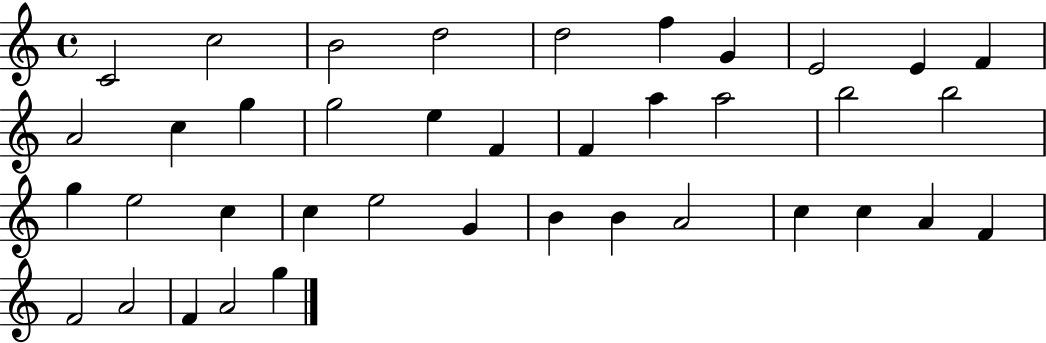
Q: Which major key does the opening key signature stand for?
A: C major